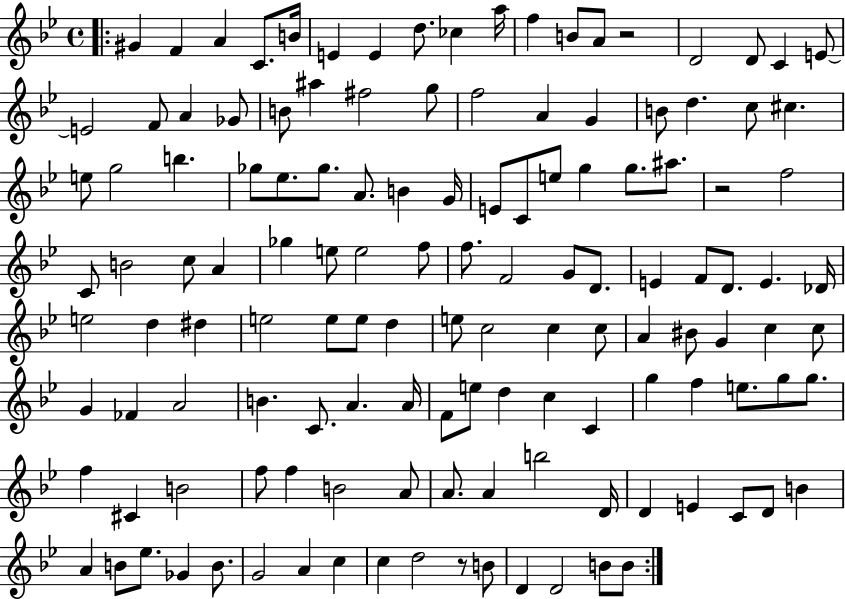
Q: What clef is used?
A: treble